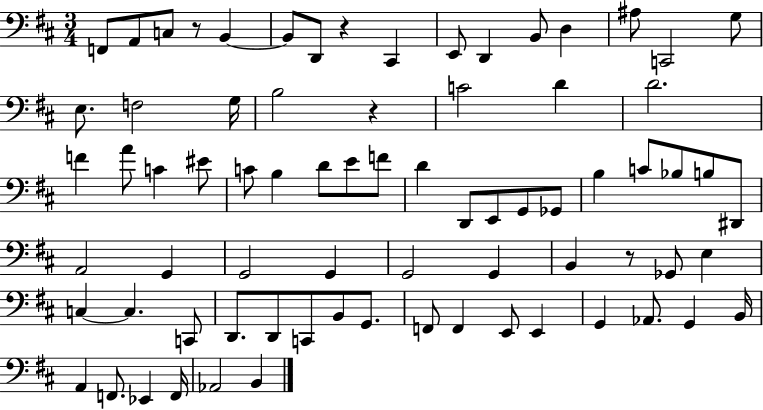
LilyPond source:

{
  \clef bass
  \numericTimeSignature
  \time 3/4
  \key d \major
  f,8 a,8 c8 r8 b,4~ | b,8 d,8 r4 cis,4 | e,8 d,4 b,8 d4 | ais8 c,2 g8 | \break e8. f2 g16 | b2 r4 | c'2 d'4 | d'2. | \break f'4 a'8 c'4 eis'8 | c'8 b4 d'8 e'8 f'8 | d'4 d,8 e,8 g,8 ges,8 | b4 c'8 bes8 b8 dis,8 | \break a,2 g,4 | g,2 g,4 | g,2 g,4 | b,4 r8 ges,8 e4 | \break c4~ c4. c,8 | d,8. d,8 c,8 b,8 g,8. | f,8 f,4 e,8 e,4 | g,4 aes,8. g,4 b,16 | \break a,4 f,8. ees,4 f,16 | aes,2 b,4 | \bar "|."
}